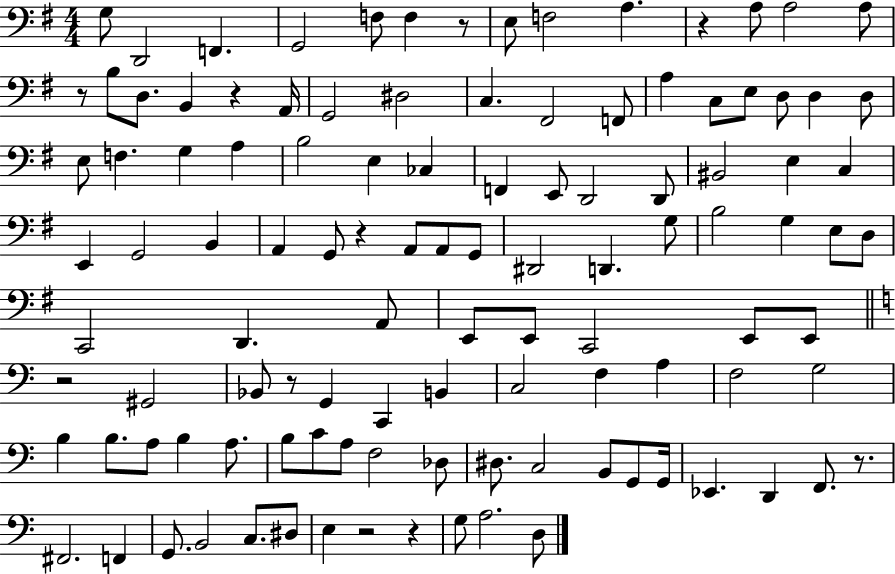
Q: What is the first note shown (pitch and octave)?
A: G3